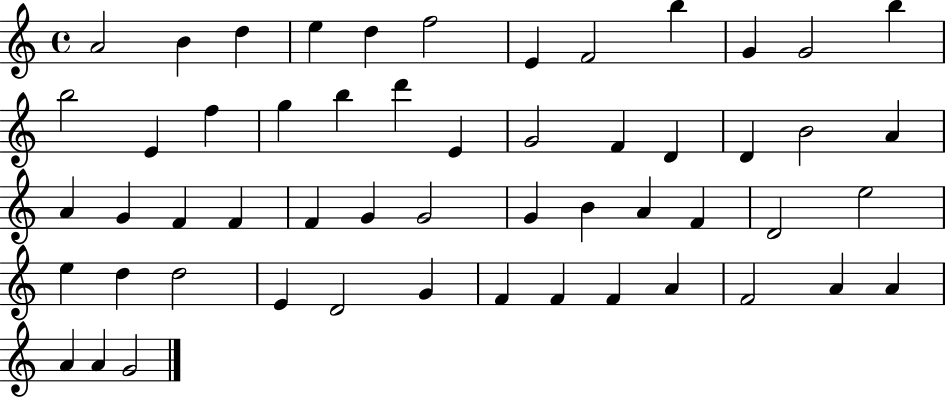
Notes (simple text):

A4/h B4/q D5/q E5/q D5/q F5/h E4/q F4/h B5/q G4/q G4/h B5/q B5/h E4/q F5/q G5/q B5/q D6/q E4/q G4/h F4/q D4/q D4/q B4/h A4/q A4/q G4/q F4/q F4/q F4/q G4/q G4/h G4/q B4/q A4/q F4/q D4/h E5/h E5/q D5/q D5/h E4/q D4/h G4/q F4/q F4/q F4/q A4/q F4/h A4/q A4/q A4/q A4/q G4/h